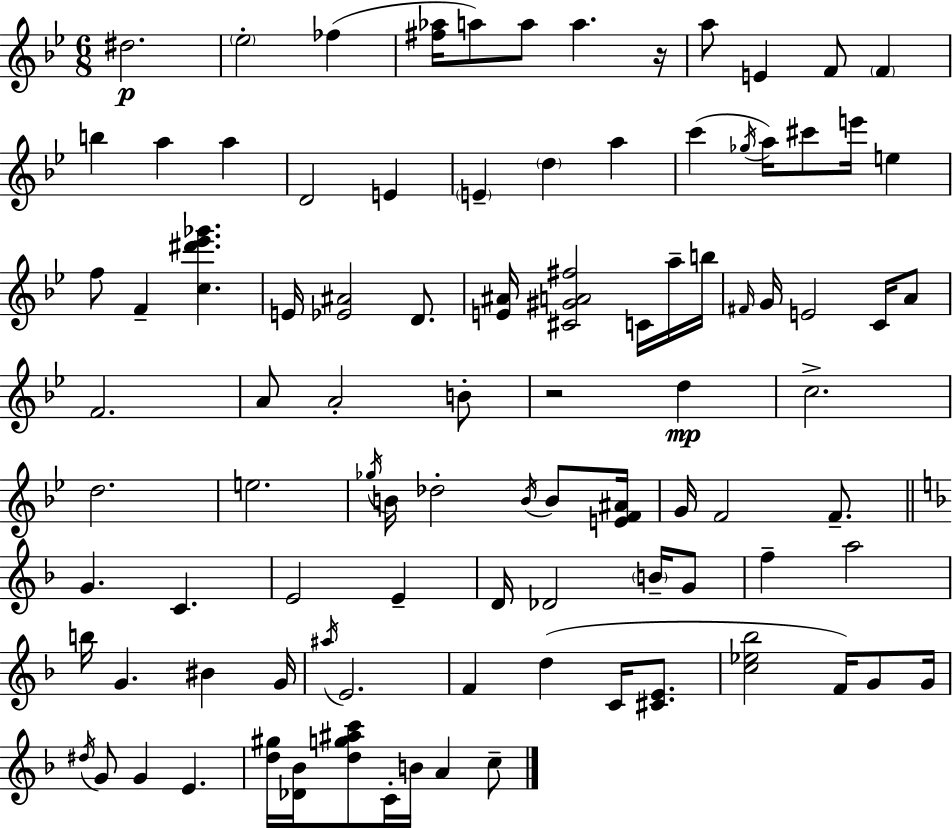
{
  \clef treble
  \numericTimeSignature
  \time 6/8
  \key g \minor
  dis''2.\p | \parenthesize ees''2-. fes''4( | <fis'' aes''>16 a''8) a''8 a''4. r16 | a''8 e'4 f'8 \parenthesize f'4 | \break b''4 a''4 a''4 | d'2 e'4 | \parenthesize e'4-- \parenthesize d''4 a''4 | c'''4( \acciaccatura { ges''16 } a''16) cis'''8 e'''16 e''4 | \break f''8 f'4-- <c'' dis''' ees''' ges'''>4. | e'16 <ees' ais'>2 d'8. | <e' ais'>16 <cis' gis' a' fis''>2 c'16 a''16-- b''16 | \grace { fis'16 } g'16 e'2 c'16 a'8 | \break f'2. | a'8 a'2-. b'8-. | r2 d''4\mp | c''2.-> | \break d''2. | e''2. | \acciaccatura { ges''16 } b'16 des''2-. \acciaccatura { b'16 } b'8 <e' f' ais'>16 | g'16 f'2 f'8.-- | \break \bar "||" \break \key f \major g'4. c'4. | e'2 e'4-- | d'16 des'2 \parenthesize b'16-- g'8 | f''4-- a''2 | \break b''16 g'4. bis'4 g'16 | \acciaccatura { ais''16 } e'2. | f'4 d''4( c'16 <cis' e'>8. | <c'' ees'' bes''>2 f'16) g'8 g'16 | \break \acciaccatura { dis''16 } g'8 g'4 e'4. | <d'' gis''>16 <des' bes'>16 <d'' g'' ais'' c'''>8 c'16-. b'16 a'4 c''8-- | \bar "|."
}